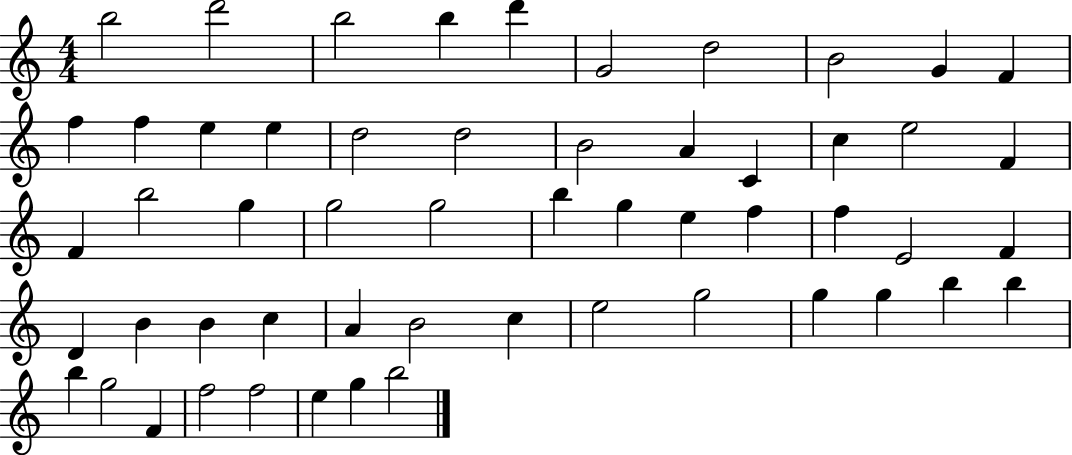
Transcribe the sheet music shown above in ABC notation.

X:1
T:
M:4/4
L:1/8
K:C
b4 d'4 | b4 b2 d'2 | G4 d4 | B4 G2 F2 |
f2 f2 e2 e2 | d4 d4 | B4 A2 C2 | c2 e4 F2 |
F2 b4 g2 | g4 g4 | b2 g2 e2 f2 | f2 E4 F2 |
D2 B2 B2 c2 | A2 B4 c2 | e4 g4 | g2 g2 b2 b2 |
b2 g4 F2 | f4 f4 | e2 g2 b4 |]